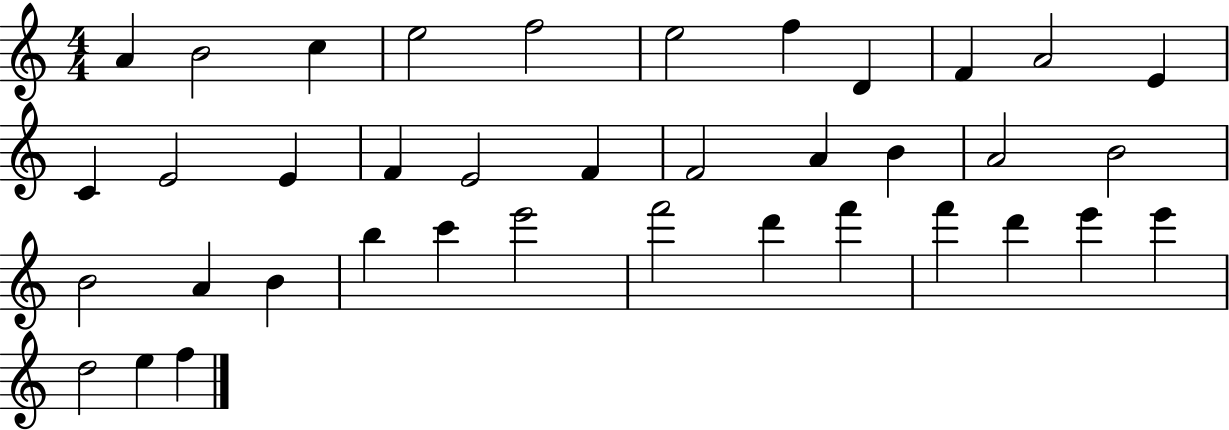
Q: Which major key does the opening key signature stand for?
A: C major